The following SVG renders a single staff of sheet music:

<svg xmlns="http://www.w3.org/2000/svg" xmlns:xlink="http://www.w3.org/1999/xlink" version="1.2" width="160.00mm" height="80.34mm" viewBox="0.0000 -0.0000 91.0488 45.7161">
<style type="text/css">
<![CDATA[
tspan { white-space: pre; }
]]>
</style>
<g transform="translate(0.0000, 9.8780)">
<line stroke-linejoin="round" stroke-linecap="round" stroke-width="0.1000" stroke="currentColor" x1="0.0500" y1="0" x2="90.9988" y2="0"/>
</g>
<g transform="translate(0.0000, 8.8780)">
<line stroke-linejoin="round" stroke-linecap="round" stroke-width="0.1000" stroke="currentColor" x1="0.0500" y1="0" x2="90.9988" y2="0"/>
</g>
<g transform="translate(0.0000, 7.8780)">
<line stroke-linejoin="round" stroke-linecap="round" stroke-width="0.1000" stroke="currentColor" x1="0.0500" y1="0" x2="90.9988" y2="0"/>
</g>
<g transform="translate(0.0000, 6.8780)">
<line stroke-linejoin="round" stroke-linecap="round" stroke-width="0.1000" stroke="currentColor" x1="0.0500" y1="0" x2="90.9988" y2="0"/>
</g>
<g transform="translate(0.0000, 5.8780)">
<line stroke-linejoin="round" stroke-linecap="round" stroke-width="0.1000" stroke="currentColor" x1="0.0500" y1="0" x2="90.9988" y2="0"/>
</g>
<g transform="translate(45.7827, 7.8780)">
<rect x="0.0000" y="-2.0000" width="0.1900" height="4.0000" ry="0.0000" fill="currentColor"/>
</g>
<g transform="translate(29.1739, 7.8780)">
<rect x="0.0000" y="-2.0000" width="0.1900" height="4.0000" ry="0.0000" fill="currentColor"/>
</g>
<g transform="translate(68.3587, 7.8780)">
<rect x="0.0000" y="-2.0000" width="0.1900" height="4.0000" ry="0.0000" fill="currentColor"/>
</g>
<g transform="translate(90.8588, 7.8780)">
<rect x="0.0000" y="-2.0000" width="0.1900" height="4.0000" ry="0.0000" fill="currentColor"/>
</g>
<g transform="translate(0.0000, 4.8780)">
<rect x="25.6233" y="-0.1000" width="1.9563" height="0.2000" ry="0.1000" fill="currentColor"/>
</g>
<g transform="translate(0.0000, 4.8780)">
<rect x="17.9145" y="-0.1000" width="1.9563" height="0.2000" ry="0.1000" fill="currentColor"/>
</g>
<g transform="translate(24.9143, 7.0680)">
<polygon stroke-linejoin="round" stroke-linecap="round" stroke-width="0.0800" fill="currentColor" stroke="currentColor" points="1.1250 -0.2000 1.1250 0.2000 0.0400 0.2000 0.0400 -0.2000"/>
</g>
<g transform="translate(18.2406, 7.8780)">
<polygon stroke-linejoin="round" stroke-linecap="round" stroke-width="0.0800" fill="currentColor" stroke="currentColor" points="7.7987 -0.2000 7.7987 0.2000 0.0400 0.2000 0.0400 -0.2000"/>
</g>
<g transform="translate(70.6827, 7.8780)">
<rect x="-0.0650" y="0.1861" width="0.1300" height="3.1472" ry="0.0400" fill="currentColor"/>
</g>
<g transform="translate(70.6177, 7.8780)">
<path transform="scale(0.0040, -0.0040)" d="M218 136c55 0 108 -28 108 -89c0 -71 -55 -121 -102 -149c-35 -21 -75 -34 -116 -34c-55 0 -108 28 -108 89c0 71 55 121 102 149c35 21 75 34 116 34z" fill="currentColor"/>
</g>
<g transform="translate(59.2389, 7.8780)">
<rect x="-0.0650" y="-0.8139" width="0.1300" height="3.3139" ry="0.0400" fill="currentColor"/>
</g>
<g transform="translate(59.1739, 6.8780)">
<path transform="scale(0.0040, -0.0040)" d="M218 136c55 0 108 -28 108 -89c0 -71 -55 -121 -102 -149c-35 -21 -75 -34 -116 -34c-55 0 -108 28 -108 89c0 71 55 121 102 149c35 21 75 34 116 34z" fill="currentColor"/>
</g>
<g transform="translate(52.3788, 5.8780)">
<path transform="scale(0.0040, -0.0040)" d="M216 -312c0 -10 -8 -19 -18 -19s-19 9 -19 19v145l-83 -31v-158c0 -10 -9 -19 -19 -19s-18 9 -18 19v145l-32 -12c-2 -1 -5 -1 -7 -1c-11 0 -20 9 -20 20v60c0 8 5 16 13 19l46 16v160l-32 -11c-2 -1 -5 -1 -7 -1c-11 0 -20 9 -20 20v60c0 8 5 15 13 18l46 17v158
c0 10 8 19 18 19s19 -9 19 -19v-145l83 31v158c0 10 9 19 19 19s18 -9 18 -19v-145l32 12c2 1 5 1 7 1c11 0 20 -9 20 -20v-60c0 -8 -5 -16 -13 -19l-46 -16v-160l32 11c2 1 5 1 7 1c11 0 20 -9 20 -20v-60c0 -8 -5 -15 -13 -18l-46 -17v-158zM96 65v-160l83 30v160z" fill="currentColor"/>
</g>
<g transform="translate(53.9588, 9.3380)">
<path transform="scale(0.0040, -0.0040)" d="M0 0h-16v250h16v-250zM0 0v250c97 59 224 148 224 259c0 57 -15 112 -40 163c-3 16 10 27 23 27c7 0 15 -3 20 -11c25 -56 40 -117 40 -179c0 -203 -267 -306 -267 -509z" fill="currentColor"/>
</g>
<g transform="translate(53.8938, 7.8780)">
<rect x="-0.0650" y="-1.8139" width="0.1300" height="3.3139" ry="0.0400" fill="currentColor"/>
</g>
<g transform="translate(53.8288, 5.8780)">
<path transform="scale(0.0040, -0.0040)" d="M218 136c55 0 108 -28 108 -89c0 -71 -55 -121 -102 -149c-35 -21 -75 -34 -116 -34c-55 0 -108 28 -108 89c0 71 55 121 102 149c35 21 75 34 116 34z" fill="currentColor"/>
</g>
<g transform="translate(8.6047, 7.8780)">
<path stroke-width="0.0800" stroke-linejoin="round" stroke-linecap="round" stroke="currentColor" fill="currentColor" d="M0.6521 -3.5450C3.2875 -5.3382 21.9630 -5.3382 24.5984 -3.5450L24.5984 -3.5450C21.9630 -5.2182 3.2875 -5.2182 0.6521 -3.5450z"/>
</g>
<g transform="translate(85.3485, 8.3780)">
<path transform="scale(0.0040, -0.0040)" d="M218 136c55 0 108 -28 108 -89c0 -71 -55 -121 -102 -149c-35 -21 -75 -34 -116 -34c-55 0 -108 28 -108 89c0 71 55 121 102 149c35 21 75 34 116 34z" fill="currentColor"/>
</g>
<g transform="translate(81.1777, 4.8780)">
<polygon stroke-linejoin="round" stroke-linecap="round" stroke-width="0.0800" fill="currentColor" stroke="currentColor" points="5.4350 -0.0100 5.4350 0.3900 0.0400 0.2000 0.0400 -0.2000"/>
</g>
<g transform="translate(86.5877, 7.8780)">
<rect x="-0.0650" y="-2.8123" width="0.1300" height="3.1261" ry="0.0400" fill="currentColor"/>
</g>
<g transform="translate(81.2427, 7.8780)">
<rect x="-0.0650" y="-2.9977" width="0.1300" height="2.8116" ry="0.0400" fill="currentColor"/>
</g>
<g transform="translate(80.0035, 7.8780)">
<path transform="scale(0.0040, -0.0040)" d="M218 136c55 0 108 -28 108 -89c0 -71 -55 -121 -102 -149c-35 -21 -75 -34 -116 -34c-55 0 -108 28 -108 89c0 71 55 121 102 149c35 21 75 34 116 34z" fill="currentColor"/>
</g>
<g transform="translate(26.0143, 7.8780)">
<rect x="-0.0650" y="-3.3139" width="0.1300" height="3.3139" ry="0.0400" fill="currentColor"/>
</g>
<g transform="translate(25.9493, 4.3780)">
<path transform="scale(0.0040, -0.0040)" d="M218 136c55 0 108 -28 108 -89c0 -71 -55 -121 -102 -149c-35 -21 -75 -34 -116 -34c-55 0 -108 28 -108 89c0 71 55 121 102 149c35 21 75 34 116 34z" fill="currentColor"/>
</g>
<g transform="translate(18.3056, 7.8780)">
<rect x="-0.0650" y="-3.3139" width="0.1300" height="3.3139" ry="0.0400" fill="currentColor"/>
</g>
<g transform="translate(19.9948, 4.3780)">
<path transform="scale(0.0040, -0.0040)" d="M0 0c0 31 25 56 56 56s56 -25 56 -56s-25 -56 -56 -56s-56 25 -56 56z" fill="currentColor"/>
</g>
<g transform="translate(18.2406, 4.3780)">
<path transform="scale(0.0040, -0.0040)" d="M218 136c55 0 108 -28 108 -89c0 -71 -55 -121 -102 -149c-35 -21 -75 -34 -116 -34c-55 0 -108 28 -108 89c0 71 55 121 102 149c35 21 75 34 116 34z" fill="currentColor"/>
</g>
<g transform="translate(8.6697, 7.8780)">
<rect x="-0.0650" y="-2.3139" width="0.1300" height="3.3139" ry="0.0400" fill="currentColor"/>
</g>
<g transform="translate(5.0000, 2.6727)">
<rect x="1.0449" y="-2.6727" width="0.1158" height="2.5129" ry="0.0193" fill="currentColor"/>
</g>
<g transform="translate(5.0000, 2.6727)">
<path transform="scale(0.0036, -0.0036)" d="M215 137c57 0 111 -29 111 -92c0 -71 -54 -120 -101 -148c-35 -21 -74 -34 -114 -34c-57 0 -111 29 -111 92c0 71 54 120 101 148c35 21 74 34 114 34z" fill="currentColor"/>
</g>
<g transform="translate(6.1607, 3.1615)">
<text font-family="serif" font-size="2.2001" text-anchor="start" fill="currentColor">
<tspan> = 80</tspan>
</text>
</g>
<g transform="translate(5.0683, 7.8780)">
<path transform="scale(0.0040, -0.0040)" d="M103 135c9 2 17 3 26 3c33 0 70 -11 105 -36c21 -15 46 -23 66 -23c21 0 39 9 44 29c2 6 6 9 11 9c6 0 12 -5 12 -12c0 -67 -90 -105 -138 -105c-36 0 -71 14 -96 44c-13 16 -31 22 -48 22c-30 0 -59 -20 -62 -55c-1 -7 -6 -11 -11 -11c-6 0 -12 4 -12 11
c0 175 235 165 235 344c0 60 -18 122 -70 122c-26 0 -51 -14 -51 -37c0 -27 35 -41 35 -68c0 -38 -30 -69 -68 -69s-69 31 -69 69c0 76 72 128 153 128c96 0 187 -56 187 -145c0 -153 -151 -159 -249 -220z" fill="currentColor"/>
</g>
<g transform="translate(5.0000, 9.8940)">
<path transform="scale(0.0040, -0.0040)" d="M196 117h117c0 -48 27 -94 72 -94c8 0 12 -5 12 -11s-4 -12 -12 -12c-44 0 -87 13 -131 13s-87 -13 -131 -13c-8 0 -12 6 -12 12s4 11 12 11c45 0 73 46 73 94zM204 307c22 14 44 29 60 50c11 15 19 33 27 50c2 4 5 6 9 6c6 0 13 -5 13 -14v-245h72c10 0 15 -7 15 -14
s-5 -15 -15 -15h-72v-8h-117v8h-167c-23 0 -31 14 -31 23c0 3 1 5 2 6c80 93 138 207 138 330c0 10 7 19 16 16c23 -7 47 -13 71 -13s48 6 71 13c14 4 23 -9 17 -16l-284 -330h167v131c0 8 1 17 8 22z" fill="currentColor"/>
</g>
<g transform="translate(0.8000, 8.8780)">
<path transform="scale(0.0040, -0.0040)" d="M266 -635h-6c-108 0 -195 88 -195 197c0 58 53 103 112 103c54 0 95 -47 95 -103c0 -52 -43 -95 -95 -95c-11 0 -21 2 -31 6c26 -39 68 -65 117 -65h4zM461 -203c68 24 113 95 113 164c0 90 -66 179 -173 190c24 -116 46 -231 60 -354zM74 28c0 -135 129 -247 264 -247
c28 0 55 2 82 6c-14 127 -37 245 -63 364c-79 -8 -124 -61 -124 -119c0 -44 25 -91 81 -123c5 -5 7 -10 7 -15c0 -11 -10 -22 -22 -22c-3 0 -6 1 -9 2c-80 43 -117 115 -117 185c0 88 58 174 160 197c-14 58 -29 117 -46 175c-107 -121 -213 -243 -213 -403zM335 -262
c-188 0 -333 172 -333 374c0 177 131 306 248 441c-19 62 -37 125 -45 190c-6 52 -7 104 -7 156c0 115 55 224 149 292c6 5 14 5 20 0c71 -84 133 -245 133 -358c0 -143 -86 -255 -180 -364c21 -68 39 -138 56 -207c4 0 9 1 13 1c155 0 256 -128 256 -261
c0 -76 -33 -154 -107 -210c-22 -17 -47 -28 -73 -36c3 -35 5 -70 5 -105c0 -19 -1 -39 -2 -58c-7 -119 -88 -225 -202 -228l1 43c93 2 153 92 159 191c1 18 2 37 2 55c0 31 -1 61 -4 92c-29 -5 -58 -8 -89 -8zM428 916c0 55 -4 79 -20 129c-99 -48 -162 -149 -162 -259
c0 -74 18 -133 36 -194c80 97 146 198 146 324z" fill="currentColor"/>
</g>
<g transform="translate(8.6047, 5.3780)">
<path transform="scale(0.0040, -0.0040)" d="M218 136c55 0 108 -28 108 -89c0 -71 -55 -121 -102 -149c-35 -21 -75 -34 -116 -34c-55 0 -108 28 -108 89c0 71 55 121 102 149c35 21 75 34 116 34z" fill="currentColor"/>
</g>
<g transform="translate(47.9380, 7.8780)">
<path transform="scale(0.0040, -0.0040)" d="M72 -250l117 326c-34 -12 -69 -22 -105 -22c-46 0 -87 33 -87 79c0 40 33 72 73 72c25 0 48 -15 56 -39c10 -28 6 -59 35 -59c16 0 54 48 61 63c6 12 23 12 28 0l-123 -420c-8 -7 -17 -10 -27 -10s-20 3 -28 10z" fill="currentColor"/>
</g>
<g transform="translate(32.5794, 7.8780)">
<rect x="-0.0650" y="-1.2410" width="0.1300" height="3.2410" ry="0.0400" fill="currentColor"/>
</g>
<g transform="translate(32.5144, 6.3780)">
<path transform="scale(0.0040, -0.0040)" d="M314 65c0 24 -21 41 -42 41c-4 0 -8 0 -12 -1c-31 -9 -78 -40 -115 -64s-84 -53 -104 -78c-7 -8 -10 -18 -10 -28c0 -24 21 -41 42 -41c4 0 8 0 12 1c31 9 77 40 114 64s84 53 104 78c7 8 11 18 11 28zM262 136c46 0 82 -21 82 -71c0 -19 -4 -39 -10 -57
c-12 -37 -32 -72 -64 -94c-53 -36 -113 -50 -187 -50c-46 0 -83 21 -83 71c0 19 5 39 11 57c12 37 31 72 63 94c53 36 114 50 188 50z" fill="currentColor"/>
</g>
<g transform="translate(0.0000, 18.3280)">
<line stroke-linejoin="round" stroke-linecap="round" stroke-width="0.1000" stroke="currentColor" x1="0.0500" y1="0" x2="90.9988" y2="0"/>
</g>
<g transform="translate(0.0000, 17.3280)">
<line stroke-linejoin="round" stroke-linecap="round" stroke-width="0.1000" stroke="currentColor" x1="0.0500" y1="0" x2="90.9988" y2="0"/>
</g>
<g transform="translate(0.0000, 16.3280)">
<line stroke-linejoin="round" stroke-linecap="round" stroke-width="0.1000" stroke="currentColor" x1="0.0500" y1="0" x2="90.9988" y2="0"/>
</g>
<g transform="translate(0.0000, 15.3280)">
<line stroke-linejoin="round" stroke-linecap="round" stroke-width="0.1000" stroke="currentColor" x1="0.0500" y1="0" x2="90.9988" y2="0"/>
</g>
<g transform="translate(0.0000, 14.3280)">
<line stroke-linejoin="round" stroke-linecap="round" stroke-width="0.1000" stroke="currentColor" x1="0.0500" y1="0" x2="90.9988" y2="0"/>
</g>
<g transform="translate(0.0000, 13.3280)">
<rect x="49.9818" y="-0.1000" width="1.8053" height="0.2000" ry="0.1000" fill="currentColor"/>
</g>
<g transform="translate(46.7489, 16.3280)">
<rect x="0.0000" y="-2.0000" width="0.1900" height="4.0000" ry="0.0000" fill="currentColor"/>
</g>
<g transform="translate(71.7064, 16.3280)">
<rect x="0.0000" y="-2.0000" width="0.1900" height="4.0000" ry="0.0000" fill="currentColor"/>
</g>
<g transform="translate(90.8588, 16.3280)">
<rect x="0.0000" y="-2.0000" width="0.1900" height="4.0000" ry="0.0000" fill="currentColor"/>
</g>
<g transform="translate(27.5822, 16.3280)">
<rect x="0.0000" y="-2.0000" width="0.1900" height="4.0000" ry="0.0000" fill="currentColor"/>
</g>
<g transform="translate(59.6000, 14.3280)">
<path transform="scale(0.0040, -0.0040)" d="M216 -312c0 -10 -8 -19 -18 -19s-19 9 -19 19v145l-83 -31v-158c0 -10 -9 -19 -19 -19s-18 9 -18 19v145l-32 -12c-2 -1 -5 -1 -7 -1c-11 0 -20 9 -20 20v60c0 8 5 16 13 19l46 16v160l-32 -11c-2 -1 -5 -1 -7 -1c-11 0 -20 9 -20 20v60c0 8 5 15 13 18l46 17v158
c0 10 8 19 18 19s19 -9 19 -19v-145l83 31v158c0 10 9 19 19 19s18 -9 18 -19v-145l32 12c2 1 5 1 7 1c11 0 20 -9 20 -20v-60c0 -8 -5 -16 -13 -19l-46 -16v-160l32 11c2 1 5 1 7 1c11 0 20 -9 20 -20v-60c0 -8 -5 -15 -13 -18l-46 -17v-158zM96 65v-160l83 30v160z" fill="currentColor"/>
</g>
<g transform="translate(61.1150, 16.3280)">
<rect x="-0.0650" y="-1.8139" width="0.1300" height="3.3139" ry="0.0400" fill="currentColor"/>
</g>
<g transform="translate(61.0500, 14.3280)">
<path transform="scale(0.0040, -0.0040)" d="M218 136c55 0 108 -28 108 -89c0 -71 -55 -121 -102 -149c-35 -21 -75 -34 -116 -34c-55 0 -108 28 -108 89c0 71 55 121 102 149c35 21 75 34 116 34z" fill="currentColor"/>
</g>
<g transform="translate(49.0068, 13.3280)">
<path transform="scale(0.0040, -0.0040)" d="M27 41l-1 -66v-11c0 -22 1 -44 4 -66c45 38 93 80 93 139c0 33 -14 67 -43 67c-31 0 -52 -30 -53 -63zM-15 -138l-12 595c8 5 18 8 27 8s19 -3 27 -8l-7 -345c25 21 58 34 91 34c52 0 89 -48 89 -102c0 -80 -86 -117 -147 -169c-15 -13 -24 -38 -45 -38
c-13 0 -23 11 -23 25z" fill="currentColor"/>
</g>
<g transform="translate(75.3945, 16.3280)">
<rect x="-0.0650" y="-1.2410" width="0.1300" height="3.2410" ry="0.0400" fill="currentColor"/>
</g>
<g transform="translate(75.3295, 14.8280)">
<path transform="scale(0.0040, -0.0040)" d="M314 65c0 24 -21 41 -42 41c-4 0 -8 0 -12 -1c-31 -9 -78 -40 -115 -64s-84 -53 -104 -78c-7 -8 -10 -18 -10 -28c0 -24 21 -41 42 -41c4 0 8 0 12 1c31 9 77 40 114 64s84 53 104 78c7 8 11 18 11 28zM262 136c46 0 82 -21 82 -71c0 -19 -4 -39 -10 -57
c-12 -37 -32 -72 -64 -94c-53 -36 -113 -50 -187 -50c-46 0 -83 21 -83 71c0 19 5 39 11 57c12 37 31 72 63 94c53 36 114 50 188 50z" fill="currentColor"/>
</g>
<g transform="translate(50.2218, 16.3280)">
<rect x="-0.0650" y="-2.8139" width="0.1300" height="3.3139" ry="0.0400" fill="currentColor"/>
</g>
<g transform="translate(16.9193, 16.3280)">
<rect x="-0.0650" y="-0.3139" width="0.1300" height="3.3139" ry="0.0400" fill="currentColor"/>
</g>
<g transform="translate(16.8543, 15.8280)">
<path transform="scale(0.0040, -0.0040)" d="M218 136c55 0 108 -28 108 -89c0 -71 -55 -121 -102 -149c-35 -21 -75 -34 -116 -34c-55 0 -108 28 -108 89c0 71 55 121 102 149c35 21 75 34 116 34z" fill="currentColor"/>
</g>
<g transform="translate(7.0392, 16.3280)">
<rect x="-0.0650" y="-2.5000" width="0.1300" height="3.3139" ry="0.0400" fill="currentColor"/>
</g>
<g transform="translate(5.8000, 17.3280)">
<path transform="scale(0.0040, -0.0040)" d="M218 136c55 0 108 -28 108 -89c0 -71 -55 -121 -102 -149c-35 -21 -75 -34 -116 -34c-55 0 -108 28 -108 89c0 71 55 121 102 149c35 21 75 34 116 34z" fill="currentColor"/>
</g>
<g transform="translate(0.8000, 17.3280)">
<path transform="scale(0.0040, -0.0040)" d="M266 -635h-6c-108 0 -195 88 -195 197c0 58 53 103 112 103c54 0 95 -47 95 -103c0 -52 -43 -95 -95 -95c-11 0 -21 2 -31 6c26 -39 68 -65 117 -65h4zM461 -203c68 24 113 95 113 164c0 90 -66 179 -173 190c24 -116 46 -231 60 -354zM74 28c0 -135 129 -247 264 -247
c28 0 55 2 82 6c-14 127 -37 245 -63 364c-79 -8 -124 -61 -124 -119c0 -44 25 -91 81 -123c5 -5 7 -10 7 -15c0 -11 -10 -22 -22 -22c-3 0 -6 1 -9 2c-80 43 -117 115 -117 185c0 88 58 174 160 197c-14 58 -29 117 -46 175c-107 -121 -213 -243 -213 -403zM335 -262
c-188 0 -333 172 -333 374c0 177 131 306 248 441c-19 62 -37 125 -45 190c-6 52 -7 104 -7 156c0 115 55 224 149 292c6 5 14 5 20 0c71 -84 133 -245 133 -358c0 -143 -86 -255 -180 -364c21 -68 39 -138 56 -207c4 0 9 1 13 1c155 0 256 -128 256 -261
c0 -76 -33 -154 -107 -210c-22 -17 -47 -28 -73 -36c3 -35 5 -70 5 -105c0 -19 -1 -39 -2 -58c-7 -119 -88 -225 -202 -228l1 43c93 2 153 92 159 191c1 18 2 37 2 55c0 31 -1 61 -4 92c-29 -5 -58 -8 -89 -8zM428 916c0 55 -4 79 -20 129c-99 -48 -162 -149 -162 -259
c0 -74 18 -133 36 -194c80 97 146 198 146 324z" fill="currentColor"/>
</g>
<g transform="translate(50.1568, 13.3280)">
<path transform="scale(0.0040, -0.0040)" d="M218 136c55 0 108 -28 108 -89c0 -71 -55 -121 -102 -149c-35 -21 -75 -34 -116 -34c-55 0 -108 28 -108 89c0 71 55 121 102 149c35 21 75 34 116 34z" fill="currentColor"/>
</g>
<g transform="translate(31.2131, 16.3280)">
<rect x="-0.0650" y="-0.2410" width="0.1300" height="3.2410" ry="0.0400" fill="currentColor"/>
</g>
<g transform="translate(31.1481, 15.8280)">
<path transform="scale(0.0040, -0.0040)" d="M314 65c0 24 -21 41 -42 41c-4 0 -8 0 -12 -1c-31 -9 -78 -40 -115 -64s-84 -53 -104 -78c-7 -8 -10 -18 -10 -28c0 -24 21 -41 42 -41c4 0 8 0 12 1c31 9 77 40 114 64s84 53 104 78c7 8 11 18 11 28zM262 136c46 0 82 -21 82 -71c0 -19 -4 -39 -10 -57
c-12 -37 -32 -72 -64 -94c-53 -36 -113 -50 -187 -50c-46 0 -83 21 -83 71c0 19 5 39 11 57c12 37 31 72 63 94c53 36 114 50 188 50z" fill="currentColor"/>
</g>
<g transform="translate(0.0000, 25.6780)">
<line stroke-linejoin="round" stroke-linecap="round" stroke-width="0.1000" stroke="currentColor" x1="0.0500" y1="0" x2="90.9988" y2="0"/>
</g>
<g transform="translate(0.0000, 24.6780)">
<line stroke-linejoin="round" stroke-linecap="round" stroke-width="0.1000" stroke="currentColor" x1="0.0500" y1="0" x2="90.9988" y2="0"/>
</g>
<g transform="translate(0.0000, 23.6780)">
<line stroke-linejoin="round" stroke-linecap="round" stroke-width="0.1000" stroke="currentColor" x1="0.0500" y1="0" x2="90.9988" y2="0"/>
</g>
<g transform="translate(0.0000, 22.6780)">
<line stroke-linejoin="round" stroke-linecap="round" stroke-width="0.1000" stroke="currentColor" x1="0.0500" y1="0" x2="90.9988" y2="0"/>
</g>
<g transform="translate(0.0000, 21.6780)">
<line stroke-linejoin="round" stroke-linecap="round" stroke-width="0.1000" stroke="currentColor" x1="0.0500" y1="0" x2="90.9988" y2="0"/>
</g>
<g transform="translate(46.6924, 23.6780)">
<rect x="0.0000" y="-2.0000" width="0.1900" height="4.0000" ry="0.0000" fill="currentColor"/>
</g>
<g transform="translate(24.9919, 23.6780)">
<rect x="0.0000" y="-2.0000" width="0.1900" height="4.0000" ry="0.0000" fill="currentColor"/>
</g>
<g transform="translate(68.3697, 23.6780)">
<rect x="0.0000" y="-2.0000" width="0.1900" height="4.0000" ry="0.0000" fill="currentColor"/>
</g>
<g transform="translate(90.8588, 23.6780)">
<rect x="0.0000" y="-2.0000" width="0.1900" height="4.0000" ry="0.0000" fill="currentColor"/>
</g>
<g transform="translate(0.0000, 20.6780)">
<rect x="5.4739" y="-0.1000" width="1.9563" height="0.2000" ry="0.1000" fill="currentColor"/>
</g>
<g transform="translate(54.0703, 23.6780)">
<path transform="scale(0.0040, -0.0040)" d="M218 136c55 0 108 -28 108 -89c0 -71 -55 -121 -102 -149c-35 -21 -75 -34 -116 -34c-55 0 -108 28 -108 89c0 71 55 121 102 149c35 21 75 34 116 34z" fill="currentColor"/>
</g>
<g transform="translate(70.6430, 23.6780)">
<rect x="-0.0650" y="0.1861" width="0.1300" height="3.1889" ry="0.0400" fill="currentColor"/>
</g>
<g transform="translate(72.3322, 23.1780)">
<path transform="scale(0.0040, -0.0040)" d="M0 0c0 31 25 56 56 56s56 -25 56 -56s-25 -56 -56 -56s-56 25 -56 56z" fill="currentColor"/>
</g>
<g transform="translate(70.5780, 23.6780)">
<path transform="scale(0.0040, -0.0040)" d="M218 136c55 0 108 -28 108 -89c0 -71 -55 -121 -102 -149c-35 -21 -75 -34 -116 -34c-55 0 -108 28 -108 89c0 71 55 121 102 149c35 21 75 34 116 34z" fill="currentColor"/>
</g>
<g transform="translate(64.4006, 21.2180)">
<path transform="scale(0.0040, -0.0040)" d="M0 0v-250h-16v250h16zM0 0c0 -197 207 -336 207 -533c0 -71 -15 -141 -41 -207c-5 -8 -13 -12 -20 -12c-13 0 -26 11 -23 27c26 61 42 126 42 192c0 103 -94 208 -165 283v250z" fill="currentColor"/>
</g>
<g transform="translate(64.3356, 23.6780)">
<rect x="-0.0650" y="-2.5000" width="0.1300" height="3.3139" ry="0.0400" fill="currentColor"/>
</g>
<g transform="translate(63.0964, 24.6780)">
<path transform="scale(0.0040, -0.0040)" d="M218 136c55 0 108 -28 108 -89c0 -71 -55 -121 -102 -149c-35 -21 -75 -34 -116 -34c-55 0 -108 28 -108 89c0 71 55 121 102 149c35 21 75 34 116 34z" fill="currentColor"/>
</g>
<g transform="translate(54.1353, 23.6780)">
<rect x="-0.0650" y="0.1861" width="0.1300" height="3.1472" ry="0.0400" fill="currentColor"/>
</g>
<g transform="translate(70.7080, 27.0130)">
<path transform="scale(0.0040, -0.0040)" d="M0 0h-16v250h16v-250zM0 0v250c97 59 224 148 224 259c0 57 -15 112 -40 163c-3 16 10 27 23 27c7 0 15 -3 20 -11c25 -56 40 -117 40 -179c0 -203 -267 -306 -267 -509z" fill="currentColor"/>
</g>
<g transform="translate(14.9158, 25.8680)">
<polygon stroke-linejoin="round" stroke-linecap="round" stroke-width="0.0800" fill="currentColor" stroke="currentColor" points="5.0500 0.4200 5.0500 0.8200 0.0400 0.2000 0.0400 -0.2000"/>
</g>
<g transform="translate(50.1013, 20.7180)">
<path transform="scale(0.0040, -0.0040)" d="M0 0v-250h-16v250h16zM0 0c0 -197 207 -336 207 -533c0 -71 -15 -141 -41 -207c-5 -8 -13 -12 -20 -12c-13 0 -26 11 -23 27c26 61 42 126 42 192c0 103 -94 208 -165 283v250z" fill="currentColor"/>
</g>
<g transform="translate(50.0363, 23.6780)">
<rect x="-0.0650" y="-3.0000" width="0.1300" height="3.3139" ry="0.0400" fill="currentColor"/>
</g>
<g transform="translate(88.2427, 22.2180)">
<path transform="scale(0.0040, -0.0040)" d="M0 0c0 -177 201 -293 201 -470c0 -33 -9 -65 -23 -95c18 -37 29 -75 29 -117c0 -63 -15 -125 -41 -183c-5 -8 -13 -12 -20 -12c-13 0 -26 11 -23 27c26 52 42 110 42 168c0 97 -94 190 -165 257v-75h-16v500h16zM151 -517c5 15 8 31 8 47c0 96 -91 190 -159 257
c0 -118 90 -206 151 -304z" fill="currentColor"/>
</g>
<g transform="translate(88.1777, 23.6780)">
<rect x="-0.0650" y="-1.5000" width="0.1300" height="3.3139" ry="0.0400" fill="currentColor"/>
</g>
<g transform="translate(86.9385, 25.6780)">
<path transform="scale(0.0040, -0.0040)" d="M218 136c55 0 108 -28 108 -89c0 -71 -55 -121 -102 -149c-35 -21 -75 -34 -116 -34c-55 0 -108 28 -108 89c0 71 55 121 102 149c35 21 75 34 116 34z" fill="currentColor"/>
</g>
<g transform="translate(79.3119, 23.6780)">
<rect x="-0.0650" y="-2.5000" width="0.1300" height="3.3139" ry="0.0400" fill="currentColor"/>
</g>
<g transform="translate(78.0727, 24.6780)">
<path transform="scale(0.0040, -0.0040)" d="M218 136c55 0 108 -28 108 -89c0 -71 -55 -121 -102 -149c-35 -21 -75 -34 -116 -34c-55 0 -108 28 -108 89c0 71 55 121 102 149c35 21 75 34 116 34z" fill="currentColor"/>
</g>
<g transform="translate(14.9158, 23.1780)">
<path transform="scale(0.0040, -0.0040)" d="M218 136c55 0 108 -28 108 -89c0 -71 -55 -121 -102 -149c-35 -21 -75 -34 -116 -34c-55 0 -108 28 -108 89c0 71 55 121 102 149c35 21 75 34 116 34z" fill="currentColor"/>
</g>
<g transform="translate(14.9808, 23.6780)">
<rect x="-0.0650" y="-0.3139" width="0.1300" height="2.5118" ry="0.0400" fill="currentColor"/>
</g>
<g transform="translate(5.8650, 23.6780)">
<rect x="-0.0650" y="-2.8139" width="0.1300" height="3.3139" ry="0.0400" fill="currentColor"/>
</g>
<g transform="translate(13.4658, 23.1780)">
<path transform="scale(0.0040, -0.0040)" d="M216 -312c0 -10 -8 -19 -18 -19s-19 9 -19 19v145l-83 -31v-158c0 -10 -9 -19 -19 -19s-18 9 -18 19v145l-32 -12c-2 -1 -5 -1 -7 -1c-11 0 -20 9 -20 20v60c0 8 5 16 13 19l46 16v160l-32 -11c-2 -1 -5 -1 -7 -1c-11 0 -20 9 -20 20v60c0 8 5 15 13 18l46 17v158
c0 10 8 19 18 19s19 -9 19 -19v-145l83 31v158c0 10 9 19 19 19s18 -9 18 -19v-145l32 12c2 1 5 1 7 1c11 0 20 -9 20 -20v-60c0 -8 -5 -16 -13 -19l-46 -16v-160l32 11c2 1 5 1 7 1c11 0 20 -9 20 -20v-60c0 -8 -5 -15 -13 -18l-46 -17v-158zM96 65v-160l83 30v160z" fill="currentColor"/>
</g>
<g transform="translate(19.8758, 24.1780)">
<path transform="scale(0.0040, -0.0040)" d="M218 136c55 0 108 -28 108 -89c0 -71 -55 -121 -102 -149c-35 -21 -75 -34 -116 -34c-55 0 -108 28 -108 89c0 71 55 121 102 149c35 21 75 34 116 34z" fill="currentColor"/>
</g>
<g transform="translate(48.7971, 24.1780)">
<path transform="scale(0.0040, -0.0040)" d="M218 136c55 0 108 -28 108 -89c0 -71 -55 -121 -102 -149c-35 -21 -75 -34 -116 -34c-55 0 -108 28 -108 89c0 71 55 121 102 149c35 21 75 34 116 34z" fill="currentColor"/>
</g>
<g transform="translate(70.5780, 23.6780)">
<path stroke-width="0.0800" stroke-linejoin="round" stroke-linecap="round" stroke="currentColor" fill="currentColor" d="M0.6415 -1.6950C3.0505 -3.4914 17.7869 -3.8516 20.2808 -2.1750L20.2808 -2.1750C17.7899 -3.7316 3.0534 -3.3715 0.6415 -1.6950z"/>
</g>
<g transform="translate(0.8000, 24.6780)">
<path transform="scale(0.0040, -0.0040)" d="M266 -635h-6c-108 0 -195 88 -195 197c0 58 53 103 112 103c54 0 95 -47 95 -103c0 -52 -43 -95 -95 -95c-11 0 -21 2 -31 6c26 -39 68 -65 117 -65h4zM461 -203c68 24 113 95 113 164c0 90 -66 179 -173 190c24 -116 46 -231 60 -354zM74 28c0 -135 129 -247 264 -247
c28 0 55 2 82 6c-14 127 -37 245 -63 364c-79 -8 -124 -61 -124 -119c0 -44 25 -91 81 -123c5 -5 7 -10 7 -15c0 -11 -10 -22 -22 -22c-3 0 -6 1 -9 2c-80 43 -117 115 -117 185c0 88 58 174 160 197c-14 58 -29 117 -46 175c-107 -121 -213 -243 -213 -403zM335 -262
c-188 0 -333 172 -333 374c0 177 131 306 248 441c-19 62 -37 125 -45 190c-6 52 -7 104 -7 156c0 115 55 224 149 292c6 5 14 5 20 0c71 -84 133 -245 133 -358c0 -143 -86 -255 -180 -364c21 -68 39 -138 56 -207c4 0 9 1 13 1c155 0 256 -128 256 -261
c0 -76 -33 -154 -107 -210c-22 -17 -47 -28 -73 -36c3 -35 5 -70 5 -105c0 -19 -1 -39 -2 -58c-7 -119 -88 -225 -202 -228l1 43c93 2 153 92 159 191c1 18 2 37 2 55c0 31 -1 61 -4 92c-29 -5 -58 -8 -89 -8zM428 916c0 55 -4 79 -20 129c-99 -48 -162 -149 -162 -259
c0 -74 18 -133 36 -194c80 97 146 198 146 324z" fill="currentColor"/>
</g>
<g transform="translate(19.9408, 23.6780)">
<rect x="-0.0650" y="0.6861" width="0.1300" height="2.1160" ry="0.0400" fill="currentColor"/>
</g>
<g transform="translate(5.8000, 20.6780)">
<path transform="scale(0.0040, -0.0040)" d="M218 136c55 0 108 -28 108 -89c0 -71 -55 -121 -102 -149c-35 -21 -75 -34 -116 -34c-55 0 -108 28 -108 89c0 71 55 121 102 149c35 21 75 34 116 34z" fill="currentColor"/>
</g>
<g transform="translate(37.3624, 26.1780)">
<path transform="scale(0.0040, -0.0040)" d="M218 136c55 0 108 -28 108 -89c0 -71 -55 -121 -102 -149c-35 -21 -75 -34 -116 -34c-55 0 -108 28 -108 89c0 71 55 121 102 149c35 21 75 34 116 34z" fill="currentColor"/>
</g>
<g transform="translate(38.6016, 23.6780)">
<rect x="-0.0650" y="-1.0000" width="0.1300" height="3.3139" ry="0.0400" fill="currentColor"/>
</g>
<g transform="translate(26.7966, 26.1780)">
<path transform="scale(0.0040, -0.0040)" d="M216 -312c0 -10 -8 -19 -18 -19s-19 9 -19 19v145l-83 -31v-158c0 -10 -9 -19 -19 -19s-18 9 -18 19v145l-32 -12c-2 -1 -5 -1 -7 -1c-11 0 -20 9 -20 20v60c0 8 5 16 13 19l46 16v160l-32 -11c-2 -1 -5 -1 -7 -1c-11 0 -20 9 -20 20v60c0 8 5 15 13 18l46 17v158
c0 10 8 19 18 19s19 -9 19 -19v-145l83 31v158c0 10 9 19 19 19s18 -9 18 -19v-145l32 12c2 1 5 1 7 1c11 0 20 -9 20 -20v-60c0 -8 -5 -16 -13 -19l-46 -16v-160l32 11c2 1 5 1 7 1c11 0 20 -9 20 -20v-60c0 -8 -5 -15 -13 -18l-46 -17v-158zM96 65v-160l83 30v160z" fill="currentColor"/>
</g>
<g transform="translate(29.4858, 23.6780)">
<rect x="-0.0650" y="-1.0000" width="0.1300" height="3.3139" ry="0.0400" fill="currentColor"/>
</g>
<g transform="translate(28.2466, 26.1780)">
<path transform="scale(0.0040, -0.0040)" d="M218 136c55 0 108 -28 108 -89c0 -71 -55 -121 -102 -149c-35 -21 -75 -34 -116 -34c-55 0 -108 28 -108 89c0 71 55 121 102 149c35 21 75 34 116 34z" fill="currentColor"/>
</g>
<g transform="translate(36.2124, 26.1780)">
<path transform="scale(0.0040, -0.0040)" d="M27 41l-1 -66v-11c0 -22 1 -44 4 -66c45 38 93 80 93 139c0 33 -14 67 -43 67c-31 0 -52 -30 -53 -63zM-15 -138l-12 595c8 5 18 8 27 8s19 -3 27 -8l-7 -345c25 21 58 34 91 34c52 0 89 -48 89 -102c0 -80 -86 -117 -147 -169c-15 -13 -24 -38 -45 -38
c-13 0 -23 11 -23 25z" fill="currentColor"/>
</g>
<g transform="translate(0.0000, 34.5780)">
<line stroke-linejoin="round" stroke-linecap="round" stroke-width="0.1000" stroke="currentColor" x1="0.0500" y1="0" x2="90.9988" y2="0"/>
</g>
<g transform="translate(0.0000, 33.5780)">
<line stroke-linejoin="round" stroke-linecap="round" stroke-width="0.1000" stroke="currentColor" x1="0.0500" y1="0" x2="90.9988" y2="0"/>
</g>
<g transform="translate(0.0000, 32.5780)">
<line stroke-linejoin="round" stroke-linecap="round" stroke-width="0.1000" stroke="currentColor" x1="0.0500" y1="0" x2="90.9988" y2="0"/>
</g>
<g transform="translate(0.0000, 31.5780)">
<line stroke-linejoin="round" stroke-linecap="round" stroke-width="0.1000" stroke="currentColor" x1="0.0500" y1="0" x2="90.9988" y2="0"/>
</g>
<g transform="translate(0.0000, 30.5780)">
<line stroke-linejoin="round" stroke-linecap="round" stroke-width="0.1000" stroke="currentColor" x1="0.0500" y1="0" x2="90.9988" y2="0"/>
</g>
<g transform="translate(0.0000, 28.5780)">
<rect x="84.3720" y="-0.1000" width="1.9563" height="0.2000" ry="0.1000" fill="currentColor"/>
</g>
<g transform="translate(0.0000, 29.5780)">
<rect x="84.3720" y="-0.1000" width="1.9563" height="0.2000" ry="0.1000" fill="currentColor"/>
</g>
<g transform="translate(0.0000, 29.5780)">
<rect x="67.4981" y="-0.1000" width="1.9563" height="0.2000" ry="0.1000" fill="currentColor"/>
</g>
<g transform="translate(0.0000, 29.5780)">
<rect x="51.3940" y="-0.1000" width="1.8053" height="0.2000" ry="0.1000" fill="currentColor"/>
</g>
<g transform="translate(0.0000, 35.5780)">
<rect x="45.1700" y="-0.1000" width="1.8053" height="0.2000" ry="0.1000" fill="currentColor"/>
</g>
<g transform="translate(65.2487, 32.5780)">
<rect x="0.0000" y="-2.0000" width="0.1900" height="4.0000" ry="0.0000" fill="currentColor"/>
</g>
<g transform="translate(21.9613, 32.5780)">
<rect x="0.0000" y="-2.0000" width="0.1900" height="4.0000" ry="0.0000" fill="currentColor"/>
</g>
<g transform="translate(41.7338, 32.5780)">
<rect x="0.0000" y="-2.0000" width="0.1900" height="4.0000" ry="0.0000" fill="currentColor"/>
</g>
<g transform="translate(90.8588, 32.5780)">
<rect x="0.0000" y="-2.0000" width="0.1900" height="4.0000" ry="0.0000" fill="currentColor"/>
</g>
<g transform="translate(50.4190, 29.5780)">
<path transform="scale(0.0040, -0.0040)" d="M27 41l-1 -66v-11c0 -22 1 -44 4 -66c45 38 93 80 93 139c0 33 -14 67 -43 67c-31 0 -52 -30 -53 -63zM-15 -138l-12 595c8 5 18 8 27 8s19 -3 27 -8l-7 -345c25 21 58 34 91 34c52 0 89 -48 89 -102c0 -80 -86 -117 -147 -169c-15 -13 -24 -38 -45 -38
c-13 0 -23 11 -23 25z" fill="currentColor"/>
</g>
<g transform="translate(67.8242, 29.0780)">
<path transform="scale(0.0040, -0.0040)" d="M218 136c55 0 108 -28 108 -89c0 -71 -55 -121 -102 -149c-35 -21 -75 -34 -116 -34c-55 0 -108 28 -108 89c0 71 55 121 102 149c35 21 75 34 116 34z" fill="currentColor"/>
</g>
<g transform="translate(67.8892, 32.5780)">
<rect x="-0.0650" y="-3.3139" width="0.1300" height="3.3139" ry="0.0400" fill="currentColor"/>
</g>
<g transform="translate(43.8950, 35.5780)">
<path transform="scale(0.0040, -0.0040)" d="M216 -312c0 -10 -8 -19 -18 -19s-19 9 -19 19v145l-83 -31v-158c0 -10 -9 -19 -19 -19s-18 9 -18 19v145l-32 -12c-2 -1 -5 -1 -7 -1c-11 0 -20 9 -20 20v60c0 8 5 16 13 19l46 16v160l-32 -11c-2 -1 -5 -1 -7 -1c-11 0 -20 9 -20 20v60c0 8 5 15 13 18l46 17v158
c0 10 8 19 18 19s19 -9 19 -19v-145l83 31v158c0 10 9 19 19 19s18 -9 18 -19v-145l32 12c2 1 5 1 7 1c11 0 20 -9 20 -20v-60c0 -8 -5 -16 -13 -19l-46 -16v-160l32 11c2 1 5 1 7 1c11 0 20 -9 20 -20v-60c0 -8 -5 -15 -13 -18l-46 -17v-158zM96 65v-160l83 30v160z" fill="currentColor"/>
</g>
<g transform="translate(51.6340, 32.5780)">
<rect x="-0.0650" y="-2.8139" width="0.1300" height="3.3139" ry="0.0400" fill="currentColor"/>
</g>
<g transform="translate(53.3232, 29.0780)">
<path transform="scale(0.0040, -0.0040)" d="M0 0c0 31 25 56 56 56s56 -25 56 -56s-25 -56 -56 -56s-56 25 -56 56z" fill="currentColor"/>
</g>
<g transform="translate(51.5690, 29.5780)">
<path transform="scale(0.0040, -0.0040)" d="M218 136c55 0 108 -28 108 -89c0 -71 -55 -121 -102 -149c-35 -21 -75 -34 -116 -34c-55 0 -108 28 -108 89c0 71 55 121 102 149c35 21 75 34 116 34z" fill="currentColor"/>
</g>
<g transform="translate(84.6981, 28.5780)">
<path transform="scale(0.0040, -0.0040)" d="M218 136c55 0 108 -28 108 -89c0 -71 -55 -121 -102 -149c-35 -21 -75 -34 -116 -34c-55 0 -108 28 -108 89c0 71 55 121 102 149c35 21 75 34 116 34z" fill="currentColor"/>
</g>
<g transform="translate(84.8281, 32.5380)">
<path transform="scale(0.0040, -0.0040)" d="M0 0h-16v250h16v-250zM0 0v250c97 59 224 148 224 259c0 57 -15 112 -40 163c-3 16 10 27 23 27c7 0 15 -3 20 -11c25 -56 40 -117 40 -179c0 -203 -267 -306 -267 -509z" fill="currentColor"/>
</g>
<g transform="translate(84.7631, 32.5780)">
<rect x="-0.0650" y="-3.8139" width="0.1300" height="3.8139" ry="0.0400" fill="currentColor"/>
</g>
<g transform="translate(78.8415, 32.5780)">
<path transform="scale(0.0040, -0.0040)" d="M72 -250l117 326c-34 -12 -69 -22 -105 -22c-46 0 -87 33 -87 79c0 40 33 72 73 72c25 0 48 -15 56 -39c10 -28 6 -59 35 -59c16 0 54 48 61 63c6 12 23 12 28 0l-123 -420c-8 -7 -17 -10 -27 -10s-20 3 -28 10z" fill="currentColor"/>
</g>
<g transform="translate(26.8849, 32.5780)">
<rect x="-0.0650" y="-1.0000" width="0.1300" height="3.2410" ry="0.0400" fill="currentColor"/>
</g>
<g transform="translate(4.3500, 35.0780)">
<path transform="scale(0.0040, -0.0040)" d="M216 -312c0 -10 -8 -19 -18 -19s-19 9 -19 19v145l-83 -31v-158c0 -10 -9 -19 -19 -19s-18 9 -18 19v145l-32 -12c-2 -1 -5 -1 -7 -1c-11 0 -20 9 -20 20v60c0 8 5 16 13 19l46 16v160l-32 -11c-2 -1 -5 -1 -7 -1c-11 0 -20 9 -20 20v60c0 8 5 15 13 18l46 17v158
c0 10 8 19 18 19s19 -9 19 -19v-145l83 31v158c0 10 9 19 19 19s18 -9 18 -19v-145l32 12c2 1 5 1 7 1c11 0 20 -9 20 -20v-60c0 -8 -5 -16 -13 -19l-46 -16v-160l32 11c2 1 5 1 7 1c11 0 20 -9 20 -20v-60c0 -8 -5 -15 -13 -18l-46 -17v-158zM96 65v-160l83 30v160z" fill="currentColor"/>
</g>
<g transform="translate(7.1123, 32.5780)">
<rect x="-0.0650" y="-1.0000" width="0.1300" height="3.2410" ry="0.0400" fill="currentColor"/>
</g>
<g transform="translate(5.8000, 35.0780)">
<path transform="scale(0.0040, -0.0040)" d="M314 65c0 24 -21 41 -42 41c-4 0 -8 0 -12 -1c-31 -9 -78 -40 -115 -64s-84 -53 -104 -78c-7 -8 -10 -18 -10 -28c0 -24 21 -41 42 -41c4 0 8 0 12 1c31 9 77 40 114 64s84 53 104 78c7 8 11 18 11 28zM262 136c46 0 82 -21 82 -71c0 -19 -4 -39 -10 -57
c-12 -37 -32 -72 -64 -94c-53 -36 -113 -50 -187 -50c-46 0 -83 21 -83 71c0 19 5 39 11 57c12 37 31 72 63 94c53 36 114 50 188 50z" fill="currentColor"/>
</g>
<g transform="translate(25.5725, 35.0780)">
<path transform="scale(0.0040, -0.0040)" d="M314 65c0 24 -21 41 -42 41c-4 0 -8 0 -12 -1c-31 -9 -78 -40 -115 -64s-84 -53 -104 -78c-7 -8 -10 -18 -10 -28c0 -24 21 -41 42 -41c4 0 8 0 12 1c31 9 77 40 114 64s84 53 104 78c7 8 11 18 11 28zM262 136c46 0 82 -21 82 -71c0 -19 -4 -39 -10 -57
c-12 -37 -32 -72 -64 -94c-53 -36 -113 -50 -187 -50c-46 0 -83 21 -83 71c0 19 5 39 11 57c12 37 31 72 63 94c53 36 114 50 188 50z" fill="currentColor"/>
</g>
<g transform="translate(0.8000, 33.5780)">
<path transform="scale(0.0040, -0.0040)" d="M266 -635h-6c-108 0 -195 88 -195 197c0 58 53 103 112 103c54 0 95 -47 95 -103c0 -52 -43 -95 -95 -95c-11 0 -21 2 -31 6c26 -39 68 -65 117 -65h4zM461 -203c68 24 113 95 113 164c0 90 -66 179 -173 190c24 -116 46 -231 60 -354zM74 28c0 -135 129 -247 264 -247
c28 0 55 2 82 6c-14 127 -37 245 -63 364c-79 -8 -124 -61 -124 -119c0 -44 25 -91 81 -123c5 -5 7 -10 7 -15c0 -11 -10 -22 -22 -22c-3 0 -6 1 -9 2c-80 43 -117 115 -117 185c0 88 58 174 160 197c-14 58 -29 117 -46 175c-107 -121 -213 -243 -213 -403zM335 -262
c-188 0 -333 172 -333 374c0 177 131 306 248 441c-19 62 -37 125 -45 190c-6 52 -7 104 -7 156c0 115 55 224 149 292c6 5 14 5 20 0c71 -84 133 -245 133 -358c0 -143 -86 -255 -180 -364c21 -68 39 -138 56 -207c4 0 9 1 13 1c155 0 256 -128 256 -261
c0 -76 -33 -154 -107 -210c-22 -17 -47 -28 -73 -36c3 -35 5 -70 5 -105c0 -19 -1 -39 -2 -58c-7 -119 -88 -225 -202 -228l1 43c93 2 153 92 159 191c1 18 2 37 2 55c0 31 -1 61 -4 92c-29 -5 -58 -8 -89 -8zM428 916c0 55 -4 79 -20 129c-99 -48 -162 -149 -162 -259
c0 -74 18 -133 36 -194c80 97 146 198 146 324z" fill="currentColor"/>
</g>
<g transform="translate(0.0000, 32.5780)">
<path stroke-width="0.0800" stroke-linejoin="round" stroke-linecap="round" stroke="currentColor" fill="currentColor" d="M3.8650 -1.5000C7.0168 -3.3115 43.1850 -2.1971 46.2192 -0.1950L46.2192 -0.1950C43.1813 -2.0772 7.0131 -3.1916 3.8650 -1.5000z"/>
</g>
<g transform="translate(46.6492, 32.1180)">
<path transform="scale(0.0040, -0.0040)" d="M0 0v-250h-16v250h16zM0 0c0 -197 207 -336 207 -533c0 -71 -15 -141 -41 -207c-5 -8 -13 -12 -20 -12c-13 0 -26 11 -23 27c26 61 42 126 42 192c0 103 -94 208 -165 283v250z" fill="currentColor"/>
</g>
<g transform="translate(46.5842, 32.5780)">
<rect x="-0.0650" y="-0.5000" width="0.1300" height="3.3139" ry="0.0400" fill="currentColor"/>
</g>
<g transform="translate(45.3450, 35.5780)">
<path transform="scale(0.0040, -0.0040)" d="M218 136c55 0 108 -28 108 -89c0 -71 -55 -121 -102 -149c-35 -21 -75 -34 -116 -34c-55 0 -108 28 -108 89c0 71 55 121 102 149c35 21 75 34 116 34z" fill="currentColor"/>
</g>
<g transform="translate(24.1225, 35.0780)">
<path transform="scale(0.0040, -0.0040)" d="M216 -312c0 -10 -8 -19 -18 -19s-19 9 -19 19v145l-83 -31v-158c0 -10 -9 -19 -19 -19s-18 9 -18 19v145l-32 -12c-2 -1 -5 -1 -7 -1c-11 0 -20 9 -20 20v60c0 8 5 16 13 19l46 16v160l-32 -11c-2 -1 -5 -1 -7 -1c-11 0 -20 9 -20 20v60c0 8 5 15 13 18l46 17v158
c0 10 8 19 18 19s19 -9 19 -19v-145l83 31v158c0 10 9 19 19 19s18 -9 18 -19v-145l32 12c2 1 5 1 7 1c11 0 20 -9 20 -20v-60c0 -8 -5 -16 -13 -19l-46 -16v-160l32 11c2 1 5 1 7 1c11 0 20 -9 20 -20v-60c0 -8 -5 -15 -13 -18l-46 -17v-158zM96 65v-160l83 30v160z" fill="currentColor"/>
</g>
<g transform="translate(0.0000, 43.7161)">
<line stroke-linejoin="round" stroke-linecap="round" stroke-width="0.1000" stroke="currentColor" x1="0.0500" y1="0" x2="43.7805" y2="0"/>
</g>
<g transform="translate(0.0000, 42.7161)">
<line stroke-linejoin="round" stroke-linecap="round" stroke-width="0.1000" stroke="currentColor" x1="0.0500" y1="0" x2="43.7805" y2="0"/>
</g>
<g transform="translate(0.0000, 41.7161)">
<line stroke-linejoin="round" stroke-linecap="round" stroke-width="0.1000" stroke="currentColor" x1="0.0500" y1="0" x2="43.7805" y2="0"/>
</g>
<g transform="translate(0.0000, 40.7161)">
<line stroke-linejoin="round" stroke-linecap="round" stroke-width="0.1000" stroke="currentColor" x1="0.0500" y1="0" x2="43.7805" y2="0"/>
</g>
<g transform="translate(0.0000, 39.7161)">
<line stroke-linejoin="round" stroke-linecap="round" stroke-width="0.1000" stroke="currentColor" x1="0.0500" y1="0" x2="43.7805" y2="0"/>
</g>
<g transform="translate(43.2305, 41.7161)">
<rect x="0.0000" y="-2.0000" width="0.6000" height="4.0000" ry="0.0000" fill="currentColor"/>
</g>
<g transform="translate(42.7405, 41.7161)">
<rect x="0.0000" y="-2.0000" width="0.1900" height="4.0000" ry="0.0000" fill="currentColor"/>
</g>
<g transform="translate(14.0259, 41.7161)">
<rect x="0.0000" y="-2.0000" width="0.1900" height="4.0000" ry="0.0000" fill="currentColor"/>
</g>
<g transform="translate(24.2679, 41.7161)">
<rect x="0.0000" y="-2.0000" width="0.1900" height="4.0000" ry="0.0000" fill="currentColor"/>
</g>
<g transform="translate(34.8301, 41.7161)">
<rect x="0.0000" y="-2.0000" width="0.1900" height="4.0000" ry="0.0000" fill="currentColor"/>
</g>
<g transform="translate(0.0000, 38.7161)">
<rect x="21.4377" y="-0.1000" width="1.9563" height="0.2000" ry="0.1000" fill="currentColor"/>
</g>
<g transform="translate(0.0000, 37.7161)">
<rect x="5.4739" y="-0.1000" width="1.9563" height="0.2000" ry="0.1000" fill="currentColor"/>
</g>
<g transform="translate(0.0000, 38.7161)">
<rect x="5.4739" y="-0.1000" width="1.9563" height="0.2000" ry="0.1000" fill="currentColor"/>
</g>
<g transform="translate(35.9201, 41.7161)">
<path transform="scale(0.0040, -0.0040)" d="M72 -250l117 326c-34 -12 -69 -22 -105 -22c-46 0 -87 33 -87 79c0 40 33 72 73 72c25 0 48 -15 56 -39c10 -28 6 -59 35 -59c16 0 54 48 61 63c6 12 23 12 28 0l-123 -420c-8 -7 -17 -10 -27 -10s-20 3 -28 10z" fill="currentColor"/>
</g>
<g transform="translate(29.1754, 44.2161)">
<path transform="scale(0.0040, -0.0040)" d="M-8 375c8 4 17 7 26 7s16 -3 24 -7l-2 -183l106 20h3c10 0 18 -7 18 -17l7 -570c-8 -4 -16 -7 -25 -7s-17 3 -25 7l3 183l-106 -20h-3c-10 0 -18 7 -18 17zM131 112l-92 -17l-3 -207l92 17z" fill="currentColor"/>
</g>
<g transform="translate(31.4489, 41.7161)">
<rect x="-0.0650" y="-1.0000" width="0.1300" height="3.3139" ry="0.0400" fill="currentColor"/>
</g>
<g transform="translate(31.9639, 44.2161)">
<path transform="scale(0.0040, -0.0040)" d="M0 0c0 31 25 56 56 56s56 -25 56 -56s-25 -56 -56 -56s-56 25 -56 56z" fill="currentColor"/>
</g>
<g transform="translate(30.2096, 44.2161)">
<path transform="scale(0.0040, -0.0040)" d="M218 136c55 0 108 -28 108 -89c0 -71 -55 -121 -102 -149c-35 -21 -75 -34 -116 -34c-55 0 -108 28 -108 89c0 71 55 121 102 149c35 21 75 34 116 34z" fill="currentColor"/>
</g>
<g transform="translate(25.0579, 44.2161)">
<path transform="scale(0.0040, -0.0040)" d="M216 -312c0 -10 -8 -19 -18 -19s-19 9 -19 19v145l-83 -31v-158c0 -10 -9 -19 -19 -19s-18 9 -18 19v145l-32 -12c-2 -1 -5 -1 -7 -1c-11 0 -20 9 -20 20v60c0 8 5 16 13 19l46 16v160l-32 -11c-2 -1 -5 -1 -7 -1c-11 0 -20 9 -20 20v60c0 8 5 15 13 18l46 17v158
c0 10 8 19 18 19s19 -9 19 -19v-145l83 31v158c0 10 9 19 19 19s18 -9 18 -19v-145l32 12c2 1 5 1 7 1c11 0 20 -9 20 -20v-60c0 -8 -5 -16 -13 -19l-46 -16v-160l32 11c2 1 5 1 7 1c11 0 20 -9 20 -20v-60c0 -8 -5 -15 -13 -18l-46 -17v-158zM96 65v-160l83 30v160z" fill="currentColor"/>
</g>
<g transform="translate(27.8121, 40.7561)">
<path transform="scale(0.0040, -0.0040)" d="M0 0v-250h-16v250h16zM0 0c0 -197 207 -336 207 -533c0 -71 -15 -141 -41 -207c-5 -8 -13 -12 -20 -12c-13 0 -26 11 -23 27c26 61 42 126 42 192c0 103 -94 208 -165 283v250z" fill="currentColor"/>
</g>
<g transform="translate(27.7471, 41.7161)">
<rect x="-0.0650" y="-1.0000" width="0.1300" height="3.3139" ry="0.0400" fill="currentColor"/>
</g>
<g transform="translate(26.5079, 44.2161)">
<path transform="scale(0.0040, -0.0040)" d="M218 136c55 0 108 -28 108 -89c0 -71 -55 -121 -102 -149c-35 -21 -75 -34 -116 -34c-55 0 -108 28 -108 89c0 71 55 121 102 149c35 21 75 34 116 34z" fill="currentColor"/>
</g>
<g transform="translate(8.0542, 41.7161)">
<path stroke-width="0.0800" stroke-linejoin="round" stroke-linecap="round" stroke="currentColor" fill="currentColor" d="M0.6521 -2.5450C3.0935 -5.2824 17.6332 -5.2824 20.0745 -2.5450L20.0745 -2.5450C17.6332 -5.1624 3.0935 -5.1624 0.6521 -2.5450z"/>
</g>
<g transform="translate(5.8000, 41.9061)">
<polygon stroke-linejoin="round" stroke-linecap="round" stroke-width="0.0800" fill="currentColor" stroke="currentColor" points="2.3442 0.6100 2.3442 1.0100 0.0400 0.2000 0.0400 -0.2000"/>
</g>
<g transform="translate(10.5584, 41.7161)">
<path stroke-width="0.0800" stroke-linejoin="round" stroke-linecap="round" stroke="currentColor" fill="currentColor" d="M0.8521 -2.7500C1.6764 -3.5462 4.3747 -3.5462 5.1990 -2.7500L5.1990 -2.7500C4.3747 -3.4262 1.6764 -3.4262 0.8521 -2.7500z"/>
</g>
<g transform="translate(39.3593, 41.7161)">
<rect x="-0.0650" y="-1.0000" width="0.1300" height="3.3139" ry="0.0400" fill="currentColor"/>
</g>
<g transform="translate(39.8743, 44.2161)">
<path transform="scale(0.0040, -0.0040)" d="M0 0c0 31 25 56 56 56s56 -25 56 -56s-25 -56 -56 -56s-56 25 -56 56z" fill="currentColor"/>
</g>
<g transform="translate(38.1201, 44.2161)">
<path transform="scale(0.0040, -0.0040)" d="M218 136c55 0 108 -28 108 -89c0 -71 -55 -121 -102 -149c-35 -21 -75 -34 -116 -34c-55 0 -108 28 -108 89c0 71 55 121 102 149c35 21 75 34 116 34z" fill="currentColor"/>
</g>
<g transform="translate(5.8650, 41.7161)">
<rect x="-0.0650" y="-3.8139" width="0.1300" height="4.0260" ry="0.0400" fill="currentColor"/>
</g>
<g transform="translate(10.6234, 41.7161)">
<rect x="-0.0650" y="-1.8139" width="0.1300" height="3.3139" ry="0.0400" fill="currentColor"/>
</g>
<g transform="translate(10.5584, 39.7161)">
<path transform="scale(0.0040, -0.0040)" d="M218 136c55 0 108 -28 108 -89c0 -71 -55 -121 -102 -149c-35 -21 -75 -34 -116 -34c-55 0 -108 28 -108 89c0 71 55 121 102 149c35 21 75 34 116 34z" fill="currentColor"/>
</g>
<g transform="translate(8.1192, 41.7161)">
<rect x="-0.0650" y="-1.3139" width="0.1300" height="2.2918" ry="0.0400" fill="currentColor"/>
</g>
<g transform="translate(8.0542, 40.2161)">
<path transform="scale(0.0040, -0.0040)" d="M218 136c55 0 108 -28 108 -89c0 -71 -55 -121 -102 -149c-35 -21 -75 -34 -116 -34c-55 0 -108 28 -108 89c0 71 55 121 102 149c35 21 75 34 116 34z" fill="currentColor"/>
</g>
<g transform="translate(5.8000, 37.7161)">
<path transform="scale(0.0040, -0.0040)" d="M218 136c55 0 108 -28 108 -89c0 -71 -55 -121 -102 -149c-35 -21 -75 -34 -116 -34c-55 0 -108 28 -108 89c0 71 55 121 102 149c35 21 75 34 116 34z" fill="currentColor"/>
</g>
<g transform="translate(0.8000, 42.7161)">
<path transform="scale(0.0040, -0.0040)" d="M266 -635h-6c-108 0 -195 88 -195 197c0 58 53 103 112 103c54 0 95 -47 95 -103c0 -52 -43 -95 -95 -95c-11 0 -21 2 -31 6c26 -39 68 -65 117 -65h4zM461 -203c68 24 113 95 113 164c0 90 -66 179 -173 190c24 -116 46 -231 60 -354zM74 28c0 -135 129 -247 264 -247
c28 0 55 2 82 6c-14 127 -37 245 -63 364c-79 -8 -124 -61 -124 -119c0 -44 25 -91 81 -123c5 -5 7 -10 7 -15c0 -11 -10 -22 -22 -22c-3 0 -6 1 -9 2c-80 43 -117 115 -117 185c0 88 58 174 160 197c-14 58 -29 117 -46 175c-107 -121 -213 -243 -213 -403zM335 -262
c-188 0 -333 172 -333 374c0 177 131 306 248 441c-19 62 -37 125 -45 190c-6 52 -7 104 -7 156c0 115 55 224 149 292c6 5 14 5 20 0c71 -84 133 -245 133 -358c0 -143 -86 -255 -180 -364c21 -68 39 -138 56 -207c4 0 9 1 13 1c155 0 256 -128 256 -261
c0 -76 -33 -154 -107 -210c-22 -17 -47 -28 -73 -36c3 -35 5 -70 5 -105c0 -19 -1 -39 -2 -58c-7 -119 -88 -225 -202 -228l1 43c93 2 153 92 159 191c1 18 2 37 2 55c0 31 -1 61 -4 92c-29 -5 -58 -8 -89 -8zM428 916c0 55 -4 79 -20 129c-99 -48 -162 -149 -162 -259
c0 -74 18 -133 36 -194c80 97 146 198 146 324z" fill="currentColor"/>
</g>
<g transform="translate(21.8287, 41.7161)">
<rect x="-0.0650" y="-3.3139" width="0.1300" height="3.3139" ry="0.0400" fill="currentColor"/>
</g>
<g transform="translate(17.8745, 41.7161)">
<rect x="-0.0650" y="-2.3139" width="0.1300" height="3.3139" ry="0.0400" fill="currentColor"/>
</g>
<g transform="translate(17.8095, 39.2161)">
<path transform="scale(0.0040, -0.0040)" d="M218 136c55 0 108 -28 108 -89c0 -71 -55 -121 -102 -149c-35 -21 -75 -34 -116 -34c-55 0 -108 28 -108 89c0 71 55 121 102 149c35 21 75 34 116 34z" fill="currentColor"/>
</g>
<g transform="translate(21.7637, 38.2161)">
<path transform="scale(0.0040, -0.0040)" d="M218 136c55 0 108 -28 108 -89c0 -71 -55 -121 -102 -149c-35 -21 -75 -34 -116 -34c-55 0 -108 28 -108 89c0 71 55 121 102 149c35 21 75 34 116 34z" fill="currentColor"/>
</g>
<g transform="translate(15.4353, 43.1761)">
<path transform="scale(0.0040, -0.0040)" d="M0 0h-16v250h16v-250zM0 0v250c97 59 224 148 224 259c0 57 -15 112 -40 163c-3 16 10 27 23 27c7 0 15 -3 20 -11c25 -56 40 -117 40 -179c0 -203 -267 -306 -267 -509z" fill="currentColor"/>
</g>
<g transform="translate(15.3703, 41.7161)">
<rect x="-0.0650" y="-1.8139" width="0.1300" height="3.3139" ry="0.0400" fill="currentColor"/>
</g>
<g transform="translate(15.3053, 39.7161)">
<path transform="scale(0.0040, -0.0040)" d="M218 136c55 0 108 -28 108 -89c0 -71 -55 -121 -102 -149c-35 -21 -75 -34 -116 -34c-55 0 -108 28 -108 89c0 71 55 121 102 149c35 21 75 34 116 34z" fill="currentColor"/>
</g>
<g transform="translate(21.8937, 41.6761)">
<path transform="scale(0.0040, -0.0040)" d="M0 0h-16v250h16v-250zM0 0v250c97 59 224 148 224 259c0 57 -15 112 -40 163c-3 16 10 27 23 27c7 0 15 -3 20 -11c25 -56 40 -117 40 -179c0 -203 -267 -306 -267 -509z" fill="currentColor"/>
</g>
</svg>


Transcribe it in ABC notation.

X:1
T:
M:2/4
L:1/8
Q:1/4=80
K:C
(g2 b3/2 b/2 | e4) | z ^f d2 | B2 B A |
G2 c2 | c4 | _a2 ^f2 | e4 |
a2 ^c A | ^D2 _D2 | A B2 G | (B3/2 G2 E/2 |
^D4 | ^D4 | ^C) _a3 | b2 z c' |
c' (e f2- | f g2 b | ^D) =D3 | z D3 |]